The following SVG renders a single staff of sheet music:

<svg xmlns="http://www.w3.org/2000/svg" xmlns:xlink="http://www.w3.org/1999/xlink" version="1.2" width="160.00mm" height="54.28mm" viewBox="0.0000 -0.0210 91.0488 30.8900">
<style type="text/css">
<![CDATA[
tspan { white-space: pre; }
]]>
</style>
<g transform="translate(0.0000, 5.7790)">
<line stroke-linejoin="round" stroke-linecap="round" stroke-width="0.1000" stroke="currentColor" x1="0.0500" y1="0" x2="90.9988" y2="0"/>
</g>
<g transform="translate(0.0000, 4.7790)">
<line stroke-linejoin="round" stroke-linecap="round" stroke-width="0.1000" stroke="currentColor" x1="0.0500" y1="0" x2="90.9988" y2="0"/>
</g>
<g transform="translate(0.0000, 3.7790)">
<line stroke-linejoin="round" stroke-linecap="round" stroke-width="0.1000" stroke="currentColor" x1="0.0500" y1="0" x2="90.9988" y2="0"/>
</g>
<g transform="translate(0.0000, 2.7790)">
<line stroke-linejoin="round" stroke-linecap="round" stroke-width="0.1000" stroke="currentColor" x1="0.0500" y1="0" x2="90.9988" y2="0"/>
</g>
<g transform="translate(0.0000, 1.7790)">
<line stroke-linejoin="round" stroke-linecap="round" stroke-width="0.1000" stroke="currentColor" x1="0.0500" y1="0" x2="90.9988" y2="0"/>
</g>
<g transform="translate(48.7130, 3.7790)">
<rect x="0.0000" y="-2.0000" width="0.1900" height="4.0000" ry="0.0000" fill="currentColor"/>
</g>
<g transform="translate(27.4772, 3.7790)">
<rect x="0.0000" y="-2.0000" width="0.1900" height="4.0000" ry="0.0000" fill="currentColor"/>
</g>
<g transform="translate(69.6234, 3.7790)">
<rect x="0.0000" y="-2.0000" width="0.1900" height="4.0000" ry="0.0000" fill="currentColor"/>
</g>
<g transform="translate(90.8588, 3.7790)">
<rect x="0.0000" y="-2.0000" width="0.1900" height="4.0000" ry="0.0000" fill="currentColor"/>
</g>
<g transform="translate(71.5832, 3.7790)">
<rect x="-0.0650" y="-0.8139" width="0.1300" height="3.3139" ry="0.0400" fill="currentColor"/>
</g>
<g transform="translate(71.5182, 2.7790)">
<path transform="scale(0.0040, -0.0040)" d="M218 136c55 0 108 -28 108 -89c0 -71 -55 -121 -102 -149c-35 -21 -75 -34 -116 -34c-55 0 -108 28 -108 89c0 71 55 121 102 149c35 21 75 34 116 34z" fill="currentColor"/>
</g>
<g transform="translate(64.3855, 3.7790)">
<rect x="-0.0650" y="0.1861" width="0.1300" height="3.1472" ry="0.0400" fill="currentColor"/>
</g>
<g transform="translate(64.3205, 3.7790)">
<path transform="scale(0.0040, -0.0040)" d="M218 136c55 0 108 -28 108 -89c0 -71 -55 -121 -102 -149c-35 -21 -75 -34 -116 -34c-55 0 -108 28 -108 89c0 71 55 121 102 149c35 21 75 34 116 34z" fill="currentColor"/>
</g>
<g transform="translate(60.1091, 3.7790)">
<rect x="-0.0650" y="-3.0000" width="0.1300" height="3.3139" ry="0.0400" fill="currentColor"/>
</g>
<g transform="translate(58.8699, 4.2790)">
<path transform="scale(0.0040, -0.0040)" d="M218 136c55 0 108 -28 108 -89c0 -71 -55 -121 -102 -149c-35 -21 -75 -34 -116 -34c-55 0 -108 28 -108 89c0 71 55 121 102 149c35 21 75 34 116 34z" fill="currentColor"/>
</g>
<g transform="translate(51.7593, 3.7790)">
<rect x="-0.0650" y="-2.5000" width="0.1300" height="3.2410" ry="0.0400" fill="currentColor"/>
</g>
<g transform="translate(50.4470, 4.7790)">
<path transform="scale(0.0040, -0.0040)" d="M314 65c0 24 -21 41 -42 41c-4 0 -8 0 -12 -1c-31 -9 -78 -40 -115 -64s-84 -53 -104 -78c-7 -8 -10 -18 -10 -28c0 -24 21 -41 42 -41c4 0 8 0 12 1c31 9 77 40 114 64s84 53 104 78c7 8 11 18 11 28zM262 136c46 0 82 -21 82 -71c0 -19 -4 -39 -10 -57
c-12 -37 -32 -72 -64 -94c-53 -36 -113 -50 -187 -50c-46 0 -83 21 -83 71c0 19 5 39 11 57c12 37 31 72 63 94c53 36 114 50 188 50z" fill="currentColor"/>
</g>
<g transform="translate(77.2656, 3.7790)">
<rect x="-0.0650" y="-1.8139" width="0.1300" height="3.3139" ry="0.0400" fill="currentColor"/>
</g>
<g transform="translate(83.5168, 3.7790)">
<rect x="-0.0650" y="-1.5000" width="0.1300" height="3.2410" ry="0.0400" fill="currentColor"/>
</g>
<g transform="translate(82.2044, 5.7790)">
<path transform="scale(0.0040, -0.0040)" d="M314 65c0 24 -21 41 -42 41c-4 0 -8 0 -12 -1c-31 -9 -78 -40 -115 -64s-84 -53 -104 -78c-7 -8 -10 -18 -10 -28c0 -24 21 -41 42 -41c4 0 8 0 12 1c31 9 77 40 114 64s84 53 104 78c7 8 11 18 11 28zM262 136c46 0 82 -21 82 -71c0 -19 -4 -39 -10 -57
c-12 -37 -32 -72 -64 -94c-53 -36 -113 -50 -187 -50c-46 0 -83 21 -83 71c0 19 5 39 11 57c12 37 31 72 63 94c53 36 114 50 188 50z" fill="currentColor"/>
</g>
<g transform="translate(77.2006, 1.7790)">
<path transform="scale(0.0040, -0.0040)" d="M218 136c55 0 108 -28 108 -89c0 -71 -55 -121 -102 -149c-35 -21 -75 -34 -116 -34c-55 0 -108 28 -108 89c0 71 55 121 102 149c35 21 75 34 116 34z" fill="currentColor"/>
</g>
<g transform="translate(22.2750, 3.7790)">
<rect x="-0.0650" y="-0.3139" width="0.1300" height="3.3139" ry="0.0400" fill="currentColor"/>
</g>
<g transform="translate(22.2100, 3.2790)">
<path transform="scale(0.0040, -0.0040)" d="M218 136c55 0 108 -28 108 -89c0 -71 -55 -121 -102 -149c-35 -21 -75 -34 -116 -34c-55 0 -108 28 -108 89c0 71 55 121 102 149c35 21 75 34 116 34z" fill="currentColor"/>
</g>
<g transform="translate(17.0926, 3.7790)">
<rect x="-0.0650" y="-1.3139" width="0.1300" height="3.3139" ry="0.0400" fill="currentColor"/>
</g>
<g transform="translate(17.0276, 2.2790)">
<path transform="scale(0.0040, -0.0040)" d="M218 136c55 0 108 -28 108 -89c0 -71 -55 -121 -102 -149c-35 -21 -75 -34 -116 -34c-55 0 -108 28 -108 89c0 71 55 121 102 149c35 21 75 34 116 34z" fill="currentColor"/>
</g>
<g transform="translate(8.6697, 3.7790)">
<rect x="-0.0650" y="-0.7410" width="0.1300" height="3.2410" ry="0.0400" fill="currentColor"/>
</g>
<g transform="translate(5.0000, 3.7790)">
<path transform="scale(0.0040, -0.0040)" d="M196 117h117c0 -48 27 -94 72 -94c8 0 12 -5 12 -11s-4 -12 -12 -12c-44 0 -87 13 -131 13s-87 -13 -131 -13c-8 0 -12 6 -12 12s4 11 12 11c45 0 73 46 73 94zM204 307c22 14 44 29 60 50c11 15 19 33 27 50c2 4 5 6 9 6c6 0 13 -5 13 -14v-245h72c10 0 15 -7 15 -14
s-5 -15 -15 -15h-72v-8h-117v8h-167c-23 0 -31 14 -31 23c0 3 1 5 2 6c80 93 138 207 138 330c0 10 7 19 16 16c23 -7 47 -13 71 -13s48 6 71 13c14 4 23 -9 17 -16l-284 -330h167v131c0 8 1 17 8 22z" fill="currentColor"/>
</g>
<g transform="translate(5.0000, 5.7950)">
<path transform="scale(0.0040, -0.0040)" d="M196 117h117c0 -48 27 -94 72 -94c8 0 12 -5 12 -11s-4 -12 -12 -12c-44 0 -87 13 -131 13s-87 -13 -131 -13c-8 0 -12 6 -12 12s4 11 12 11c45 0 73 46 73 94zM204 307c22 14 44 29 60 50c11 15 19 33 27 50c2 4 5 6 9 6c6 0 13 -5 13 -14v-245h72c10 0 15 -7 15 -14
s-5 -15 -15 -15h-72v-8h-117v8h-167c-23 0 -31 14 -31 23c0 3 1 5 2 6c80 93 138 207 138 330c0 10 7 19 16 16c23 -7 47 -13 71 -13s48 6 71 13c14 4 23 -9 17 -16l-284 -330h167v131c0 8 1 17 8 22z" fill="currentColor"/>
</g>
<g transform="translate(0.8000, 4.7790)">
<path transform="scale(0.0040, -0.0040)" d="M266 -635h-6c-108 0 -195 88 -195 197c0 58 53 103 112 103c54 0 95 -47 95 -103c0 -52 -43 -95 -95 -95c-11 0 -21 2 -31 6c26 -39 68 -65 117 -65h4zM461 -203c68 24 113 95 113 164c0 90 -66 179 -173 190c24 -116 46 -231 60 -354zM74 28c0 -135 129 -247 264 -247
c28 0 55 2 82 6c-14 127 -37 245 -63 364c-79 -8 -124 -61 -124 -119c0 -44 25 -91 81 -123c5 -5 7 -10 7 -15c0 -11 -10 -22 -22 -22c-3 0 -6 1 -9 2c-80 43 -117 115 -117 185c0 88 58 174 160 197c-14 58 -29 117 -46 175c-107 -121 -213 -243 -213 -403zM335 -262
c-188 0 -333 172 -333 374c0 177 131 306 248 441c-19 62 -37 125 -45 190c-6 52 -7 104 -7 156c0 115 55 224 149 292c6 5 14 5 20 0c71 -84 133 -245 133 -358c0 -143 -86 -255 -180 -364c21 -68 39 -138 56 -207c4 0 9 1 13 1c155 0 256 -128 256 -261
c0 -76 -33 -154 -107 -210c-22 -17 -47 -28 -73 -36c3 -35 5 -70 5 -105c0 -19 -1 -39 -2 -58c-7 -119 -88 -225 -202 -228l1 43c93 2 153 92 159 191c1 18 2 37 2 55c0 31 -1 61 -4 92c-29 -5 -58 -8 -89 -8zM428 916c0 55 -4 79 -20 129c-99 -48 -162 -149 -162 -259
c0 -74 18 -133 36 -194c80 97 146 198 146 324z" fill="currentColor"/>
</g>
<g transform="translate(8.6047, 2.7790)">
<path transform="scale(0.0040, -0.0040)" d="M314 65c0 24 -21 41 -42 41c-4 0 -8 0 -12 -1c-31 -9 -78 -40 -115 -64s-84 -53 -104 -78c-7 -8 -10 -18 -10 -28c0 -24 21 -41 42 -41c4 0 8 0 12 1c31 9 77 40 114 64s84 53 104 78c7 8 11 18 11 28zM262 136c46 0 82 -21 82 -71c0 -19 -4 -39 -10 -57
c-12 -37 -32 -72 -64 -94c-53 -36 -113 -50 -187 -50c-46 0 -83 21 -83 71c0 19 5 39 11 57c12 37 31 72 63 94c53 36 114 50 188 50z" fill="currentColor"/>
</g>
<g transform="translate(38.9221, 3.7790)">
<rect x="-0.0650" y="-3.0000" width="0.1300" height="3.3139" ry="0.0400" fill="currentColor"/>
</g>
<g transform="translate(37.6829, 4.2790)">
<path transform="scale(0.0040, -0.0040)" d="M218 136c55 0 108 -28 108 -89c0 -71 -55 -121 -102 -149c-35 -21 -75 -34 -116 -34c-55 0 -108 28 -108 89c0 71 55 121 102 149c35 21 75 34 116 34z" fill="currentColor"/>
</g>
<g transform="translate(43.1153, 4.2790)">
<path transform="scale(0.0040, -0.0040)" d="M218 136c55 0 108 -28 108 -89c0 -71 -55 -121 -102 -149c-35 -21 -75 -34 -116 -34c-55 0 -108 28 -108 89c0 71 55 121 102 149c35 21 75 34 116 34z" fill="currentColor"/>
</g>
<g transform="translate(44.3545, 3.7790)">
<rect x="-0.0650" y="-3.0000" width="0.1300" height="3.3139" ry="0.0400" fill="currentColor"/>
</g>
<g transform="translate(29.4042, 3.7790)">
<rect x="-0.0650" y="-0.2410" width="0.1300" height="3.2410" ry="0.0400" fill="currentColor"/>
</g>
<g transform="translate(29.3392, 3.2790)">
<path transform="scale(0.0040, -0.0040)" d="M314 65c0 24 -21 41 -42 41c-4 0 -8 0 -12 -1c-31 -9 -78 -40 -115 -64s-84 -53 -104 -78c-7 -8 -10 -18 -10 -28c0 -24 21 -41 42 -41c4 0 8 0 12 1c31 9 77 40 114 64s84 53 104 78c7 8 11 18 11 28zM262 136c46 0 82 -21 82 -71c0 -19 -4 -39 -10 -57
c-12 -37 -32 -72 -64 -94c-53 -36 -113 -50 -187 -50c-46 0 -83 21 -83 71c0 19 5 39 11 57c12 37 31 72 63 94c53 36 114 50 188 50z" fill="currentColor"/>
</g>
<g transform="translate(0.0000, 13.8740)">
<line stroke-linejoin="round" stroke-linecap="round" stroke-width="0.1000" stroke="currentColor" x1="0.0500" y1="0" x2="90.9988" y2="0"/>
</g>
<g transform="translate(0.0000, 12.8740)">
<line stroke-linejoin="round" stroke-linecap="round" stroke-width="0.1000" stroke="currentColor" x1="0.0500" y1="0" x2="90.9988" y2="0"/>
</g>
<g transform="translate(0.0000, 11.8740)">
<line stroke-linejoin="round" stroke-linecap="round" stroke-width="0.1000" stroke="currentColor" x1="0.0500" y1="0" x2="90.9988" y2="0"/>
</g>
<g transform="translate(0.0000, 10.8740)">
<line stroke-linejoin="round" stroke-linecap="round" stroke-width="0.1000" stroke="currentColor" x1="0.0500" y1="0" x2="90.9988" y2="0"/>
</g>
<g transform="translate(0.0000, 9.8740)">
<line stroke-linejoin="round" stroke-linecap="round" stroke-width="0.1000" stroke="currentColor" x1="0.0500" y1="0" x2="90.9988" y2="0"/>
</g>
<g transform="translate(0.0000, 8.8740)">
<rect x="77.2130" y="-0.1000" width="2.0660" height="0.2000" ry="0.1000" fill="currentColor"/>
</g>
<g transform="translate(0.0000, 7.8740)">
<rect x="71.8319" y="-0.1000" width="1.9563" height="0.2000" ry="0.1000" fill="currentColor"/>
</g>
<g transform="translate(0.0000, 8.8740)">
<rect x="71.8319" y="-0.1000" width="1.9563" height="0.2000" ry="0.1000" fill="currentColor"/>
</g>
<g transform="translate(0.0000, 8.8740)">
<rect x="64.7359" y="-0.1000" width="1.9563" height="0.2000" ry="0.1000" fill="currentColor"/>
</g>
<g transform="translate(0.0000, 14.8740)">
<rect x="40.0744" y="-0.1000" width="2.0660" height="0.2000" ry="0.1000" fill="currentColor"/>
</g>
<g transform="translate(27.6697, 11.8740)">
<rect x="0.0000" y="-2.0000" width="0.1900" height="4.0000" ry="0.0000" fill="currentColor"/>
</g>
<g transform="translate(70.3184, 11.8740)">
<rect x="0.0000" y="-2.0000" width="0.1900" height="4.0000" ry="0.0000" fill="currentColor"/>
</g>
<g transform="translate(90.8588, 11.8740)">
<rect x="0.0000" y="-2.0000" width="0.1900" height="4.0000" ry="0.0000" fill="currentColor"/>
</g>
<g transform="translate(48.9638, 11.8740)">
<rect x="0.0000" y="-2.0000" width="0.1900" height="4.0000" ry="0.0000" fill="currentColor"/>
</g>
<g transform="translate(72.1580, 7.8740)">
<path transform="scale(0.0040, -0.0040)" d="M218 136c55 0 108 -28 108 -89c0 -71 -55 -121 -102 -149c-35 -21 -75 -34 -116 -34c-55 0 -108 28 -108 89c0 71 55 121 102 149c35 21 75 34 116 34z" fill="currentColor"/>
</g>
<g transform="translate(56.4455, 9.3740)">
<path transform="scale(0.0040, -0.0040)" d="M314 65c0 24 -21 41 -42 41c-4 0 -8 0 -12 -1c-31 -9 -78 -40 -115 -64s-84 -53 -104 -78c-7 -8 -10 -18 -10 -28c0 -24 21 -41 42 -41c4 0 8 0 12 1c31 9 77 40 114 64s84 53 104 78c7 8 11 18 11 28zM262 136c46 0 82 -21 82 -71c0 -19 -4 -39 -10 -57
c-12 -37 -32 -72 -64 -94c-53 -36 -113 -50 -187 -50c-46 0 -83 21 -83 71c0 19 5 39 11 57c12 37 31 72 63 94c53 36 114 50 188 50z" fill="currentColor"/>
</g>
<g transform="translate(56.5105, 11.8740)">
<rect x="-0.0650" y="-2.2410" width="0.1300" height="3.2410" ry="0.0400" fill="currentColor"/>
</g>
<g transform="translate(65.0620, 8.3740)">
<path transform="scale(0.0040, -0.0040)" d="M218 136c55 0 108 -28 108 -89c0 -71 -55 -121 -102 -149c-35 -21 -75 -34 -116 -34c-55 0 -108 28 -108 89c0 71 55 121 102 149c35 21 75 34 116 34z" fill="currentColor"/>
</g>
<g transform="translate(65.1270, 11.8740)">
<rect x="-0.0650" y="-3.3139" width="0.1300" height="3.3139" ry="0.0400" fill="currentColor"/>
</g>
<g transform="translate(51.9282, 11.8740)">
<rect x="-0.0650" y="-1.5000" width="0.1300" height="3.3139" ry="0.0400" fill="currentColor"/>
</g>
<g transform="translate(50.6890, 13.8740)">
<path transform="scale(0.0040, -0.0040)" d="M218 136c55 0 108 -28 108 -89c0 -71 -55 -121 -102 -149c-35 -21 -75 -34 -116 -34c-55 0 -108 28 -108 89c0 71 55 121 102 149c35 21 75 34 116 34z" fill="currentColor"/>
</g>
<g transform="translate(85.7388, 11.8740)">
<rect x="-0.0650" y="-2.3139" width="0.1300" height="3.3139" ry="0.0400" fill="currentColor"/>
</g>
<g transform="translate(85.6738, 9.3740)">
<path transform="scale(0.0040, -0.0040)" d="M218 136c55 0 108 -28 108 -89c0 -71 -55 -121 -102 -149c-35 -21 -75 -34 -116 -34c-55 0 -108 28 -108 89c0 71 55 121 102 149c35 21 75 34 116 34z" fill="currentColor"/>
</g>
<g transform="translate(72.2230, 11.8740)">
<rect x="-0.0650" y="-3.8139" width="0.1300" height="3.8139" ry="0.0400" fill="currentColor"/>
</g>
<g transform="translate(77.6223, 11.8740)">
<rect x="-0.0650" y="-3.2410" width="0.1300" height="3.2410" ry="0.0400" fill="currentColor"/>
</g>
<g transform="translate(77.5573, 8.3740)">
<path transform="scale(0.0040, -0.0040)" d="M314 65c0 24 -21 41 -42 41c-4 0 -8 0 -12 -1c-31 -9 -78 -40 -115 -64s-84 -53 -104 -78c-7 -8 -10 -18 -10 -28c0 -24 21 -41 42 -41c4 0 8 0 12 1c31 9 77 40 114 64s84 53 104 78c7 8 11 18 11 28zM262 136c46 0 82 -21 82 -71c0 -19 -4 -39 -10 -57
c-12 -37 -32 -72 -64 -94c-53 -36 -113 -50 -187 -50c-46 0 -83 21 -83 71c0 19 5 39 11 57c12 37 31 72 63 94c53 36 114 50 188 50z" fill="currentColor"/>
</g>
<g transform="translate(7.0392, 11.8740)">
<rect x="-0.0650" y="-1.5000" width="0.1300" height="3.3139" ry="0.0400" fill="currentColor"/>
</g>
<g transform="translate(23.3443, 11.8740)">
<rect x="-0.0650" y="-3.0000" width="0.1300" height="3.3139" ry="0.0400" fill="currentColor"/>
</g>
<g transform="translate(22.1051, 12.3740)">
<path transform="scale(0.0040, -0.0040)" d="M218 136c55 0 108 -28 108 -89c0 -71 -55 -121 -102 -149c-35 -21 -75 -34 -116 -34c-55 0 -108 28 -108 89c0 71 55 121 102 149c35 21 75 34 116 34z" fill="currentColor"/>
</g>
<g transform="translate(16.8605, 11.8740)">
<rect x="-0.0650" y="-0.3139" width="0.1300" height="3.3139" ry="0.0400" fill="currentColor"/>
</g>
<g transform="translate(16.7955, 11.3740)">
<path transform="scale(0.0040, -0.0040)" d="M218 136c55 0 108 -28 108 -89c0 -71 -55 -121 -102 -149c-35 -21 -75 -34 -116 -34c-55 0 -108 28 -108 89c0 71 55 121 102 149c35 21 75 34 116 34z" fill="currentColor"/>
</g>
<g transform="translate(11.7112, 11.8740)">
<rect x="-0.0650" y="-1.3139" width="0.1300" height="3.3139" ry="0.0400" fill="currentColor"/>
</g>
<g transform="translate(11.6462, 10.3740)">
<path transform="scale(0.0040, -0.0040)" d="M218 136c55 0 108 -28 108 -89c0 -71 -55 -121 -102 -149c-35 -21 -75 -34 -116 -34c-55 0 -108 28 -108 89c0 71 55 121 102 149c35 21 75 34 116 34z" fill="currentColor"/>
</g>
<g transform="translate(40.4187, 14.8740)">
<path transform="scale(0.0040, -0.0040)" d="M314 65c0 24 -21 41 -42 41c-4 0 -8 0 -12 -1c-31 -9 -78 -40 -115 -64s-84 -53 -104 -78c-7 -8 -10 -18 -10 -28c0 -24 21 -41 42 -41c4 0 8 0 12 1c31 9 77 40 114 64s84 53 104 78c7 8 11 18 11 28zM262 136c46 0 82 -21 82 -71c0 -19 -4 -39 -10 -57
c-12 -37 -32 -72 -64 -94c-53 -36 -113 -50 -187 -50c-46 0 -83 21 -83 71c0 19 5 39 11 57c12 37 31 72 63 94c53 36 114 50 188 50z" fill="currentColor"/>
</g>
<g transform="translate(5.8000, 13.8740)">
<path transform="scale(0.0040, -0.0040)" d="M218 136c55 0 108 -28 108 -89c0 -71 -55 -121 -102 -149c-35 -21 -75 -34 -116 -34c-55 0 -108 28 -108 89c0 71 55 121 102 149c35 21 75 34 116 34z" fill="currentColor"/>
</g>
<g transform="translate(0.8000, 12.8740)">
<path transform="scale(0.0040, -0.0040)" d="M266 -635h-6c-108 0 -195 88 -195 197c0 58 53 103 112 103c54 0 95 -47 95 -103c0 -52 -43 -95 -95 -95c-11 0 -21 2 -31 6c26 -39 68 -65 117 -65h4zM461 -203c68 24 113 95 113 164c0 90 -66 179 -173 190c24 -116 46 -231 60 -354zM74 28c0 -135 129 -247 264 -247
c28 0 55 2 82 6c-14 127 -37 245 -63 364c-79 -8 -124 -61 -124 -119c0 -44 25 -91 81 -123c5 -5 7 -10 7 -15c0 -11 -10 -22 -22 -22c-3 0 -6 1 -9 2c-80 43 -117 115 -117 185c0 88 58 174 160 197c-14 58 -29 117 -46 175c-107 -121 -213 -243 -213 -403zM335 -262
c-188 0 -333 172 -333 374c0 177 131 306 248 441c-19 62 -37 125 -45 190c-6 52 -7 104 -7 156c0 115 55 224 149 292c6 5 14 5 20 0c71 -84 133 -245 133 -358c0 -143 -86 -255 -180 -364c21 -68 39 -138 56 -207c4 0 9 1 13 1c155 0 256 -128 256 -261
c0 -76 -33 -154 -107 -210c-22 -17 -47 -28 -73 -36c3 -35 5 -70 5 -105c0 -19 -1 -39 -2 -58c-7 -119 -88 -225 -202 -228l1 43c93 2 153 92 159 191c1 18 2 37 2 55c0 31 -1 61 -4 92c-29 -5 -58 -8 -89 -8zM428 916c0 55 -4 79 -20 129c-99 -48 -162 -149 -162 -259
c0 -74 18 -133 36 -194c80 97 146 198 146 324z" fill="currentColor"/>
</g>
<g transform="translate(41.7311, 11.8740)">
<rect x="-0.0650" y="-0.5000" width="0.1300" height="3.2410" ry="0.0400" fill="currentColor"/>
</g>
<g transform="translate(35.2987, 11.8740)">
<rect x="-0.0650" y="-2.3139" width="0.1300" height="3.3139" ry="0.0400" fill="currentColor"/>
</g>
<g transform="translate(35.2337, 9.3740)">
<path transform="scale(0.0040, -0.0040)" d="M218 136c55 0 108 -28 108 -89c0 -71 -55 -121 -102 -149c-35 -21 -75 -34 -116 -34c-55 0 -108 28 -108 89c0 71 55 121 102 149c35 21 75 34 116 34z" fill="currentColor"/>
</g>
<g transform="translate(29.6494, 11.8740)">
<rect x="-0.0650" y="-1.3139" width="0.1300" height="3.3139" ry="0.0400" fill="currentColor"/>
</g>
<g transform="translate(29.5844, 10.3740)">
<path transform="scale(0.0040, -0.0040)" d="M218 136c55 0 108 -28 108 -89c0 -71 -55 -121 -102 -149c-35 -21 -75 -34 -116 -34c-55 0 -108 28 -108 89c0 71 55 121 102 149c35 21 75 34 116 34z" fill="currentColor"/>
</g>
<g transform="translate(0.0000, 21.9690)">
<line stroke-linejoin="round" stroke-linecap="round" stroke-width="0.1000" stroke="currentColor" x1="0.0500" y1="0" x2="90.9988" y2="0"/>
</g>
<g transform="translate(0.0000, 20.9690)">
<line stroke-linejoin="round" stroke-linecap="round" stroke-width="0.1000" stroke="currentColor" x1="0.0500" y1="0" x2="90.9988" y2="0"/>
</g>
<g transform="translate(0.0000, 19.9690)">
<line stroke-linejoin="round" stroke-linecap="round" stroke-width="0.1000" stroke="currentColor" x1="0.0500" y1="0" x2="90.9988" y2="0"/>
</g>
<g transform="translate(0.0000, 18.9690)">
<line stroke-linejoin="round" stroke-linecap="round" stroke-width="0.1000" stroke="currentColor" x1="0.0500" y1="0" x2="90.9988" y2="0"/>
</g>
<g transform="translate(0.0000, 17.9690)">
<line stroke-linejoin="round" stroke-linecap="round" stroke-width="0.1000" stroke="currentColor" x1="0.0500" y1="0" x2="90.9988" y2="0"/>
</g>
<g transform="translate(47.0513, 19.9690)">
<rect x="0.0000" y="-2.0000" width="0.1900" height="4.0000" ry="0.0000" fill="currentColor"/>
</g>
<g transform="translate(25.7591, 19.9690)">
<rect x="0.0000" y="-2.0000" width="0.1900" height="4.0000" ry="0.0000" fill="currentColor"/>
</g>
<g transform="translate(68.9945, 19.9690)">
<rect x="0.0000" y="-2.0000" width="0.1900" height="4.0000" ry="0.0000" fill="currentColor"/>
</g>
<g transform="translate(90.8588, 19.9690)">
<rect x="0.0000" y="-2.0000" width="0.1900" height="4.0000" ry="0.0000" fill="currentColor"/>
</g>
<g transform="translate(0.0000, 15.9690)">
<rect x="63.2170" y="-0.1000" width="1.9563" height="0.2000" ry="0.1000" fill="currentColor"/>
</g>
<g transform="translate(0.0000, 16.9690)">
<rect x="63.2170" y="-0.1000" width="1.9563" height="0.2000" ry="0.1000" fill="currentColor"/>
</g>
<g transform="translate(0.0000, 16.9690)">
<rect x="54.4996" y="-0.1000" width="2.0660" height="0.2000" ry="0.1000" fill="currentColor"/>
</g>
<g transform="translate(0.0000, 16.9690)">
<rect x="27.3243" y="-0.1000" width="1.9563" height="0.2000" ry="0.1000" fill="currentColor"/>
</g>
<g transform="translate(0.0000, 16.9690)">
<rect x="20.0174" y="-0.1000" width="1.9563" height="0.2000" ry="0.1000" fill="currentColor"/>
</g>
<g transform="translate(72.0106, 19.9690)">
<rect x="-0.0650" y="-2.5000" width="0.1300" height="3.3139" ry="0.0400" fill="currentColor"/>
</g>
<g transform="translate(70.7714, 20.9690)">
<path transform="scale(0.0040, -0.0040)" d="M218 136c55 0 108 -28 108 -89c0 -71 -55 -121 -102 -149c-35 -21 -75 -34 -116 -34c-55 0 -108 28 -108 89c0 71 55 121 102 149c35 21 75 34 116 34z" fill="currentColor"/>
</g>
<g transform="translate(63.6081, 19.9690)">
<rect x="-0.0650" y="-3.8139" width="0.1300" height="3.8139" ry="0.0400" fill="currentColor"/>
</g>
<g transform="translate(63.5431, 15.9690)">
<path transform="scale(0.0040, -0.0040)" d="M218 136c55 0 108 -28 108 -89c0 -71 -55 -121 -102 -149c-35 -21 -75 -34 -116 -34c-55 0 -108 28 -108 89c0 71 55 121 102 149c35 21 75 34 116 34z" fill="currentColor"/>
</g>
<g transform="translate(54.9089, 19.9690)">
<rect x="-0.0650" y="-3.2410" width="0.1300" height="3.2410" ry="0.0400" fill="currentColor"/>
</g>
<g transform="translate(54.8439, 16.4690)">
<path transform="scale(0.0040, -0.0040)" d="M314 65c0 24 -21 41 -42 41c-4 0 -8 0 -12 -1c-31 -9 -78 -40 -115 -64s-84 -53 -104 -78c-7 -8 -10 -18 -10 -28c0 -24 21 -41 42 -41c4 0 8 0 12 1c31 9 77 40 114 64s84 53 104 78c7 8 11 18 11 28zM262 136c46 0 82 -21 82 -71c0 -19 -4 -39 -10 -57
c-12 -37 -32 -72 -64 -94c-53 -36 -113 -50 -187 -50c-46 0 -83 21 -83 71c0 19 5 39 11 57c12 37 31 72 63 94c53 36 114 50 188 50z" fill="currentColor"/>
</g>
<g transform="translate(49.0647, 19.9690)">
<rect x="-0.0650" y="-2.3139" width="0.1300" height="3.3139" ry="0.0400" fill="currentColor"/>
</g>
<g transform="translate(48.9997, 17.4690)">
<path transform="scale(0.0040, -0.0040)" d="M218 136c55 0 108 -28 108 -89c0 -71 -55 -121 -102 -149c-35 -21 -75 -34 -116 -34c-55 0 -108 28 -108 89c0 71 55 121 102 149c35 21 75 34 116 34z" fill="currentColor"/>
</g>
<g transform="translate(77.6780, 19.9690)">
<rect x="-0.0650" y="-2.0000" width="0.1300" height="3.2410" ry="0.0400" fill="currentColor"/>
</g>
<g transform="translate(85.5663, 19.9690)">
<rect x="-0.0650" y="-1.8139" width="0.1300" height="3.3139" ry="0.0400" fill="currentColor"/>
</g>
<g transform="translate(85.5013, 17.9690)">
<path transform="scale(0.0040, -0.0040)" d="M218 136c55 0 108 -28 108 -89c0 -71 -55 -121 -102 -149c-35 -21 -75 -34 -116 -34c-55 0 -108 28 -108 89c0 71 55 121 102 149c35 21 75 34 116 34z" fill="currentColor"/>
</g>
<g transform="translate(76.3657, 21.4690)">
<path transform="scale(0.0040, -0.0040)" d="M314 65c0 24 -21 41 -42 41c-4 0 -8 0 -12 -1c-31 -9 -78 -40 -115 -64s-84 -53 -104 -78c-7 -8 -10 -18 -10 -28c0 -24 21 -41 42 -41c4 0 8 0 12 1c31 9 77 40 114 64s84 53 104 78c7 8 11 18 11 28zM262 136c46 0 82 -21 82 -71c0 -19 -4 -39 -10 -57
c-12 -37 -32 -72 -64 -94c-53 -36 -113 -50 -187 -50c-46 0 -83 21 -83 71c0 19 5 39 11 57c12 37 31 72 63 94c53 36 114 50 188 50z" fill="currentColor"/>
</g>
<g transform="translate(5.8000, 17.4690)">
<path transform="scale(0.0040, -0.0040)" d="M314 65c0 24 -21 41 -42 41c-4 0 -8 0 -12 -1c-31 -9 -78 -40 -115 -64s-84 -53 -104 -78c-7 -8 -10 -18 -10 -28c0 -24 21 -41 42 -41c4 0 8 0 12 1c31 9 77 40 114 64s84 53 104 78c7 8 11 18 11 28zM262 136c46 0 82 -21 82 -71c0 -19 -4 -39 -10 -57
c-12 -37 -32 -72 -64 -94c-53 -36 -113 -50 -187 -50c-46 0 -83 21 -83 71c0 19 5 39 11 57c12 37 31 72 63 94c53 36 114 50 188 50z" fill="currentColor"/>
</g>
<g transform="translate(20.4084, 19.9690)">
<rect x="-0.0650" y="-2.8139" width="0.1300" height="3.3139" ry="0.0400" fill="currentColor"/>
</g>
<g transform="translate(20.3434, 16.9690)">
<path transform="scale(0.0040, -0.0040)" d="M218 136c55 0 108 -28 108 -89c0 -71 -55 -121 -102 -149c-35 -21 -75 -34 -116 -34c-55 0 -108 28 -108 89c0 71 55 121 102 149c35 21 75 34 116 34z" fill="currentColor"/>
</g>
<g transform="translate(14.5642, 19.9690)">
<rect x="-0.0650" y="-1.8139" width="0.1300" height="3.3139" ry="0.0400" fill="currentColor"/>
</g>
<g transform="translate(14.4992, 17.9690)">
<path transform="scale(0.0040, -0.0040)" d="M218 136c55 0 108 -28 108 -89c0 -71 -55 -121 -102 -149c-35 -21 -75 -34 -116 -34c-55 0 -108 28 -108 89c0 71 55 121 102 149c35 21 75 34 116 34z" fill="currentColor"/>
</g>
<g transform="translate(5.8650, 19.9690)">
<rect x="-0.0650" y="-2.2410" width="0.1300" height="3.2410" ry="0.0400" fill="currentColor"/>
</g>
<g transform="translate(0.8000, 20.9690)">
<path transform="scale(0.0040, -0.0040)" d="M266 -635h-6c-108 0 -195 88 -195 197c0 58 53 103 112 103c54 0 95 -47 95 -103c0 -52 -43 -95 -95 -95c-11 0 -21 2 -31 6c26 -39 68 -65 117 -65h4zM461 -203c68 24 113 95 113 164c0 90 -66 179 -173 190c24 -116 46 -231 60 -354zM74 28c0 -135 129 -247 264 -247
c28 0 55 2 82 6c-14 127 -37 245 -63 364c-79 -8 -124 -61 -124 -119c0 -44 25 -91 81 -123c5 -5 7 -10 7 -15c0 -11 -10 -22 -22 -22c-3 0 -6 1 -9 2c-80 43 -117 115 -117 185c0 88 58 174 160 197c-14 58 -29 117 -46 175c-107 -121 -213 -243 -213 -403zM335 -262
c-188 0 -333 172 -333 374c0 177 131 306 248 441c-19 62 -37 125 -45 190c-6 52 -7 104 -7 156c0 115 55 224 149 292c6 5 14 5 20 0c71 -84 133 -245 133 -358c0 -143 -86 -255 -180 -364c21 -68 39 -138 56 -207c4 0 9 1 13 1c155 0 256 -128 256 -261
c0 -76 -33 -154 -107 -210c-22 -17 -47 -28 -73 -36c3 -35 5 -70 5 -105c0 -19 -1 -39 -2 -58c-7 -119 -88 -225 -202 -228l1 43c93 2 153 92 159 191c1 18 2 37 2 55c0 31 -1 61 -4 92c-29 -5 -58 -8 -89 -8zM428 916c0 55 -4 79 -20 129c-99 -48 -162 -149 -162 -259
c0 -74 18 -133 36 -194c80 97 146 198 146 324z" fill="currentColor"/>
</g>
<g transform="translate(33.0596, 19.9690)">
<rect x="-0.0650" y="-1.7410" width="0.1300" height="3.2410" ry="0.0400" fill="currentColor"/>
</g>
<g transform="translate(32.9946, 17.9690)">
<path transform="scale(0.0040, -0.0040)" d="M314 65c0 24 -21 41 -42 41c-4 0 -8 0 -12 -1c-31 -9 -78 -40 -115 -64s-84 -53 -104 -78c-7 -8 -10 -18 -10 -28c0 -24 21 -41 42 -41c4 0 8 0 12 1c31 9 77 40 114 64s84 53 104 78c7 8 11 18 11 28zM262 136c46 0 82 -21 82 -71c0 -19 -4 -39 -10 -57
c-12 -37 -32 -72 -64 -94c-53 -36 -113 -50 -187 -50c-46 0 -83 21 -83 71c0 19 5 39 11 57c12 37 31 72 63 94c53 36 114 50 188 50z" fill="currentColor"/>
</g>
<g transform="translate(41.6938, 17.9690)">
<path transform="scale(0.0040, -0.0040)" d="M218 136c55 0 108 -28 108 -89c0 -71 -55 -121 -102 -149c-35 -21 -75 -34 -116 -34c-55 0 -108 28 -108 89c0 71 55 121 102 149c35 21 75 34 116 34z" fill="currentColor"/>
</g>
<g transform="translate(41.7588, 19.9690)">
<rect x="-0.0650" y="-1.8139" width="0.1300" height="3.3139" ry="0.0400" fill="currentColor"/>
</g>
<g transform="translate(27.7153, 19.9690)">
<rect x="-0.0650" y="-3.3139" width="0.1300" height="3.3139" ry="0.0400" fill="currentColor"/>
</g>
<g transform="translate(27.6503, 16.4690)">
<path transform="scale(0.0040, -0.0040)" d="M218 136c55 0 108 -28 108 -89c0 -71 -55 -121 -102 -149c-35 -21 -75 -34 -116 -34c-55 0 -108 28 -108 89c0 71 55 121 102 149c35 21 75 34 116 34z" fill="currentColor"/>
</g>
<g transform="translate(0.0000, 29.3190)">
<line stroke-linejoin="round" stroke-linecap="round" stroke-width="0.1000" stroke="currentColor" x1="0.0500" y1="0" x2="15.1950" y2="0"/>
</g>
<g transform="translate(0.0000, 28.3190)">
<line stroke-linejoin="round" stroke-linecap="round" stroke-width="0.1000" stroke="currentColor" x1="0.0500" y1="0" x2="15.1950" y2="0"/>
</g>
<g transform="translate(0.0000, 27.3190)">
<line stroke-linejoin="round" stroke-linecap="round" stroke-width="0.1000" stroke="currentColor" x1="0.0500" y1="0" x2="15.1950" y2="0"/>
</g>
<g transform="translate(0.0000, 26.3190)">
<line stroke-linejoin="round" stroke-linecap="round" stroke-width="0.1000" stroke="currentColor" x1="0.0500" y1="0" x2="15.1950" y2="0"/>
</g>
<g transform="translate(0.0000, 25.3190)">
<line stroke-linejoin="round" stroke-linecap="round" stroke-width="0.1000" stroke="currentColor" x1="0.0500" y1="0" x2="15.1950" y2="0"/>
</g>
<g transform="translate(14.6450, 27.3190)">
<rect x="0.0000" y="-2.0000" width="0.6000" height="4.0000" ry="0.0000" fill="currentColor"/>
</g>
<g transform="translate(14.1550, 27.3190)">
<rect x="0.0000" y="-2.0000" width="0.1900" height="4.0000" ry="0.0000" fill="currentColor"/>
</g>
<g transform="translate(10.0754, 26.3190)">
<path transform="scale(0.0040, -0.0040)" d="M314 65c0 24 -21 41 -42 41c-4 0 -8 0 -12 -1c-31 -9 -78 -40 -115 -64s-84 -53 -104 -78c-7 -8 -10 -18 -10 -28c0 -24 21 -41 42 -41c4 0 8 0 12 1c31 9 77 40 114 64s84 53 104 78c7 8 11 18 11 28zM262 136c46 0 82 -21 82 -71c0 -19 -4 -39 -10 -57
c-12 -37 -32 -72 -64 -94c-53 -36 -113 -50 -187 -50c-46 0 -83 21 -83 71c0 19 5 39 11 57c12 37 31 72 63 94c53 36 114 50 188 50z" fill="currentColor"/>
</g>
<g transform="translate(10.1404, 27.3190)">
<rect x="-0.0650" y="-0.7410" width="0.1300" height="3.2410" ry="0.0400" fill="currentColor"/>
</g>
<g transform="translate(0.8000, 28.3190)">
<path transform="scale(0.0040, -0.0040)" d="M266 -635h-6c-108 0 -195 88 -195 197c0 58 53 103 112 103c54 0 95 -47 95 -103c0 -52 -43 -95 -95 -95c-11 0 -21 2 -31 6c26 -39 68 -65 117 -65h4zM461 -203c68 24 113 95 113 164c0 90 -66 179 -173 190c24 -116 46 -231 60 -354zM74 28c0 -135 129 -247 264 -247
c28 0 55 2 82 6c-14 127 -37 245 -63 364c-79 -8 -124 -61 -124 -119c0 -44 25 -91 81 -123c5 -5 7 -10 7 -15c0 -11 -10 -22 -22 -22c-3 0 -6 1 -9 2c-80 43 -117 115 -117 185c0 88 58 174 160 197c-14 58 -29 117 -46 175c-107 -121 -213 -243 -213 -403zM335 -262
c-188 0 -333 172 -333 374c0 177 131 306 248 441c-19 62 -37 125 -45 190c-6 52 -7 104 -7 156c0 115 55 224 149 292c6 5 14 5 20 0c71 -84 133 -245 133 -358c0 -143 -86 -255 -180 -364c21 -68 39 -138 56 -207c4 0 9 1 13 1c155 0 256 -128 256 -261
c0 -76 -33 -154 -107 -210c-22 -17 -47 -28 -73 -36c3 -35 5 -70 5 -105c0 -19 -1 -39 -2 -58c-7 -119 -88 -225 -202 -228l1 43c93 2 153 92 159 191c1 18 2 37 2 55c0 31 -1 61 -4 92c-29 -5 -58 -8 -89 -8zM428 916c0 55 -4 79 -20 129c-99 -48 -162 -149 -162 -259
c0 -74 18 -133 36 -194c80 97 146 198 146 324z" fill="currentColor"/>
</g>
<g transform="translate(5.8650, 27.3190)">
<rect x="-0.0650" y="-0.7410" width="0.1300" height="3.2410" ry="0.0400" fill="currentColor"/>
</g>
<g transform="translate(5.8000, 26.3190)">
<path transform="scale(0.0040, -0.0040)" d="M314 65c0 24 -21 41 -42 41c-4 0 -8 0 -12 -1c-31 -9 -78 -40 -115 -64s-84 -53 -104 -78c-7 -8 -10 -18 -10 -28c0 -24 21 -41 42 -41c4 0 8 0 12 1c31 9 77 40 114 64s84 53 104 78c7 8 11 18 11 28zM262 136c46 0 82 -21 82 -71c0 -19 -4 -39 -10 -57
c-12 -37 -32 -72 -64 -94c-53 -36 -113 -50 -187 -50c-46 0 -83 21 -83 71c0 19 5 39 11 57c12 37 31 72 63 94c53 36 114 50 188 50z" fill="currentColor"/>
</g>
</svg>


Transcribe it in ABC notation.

X:1
T:
M:4/4
L:1/8
K:C
d4 e2 c2 | c4 A2 A2 | G4 A2 B2 | d2 f2 E4 |
E2 e2 c2 A2 | e2 g2 C4 | E2 g4 b2 | c'2 b4 g2 |
g4 f2 a2 | b2 f4 f2 | g2 b4 c'2 | G2 F4 f2 |
d4 d4 |]